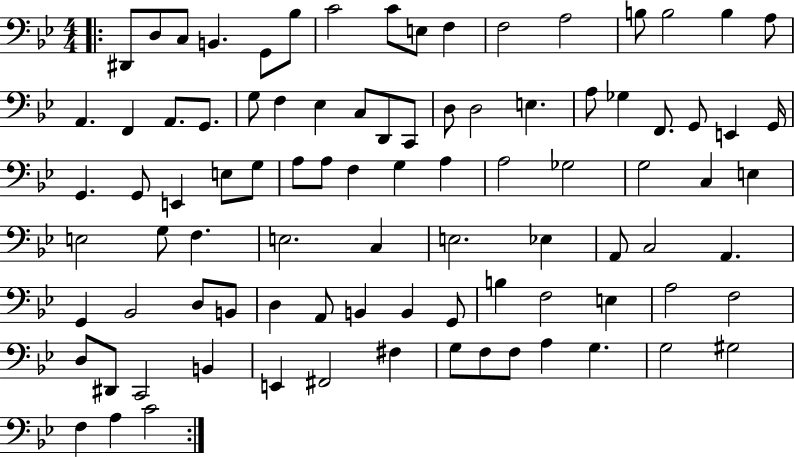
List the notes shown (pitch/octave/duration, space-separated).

D#2/e D3/e C3/e B2/q. G2/e Bb3/e C4/h C4/e E3/e F3/q F3/h A3/h B3/e B3/h B3/q A3/e A2/q. F2/q A2/e. G2/e. G3/e F3/q Eb3/q C3/e D2/e C2/e D3/e D3/h E3/q. A3/e Gb3/q F2/e. G2/e E2/q G2/s G2/q. G2/e E2/q E3/e G3/e A3/e A3/e F3/q G3/q A3/q A3/h Gb3/h G3/h C3/q E3/q E3/h G3/e F3/q. E3/h. C3/q E3/h. Eb3/q A2/e C3/h A2/q. G2/q Bb2/h D3/e B2/e D3/q A2/e B2/q B2/q G2/e B3/q F3/h E3/q A3/h F3/h D3/e D#2/e C2/h B2/q E2/q F#2/h F#3/q G3/e F3/e F3/e A3/q G3/q. G3/h G#3/h F3/q A3/q C4/h